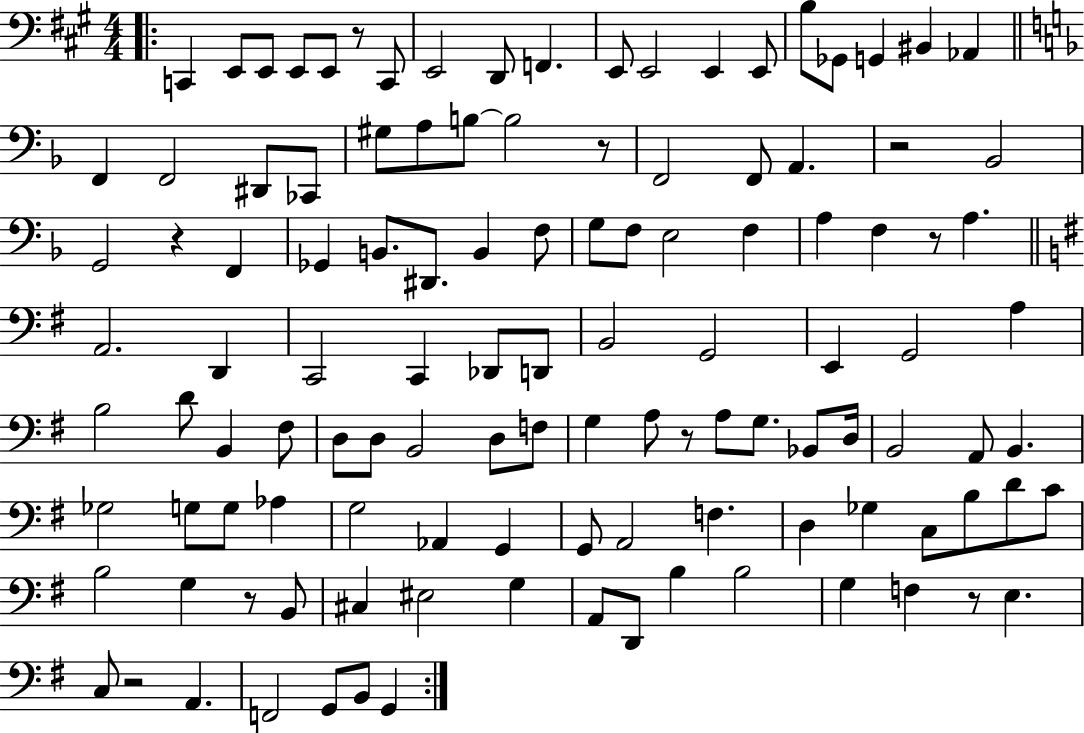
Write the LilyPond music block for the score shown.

{
  \clef bass
  \numericTimeSignature
  \time 4/4
  \key a \major
  \repeat volta 2 { \bar ".|:" c,4 e,8 e,8 e,8 e,8 r8 c,8 | e,2 d,8 f,4. | e,8 e,2 e,4 e,8 | b8 ges,8 g,4 bis,4 aes,4 | \break \bar "||" \break \key f \major f,4 f,2 dis,8 ces,8 | gis8 a8 b8~ b2 r8 | f,2 f,8 a,4. | r2 bes,2 | \break g,2 r4 f,4 | ges,4 b,8. dis,8. b,4 f8 | g8 f8 e2 f4 | a4 f4 r8 a4. | \break \bar "||" \break \key g \major a,2. d,4 | c,2 c,4 des,8 d,8 | b,2 g,2 | e,4 g,2 a4 | \break b2 d'8 b,4 fis8 | d8 d8 b,2 d8 f8 | g4 a8 r8 a8 g8. bes,8 d16 | b,2 a,8 b,4. | \break ges2 g8 g8 aes4 | g2 aes,4 g,4 | g,8 a,2 f4. | d4 ges4 c8 b8 d'8 c'8 | \break b2 g4 r8 b,8 | cis4 eis2 g4 | a,8 d,8 b4 b2 | g4 f4 r8 e4. | \break c8 r2 a,4. | f,2 g,8 b,8 g,4 | }
}